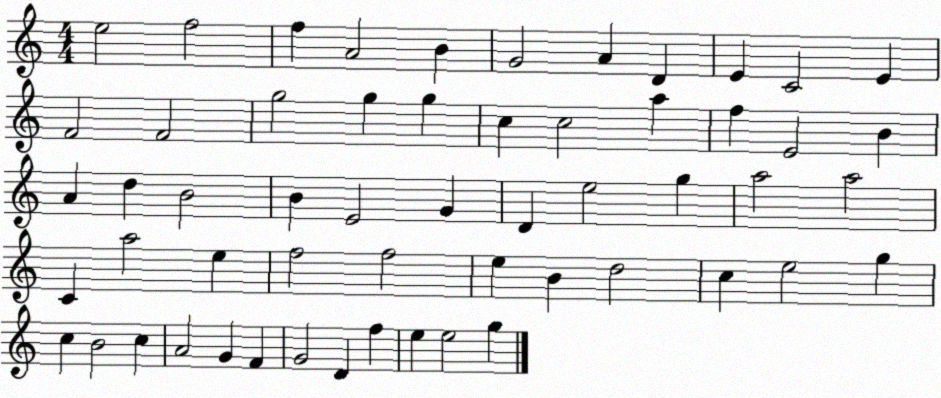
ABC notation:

X:1
T:
M:4/4
L:1/8
K:C
e4 f4 | f2 A4 B2 | G4 A2 D2 | E2 C4 E2 |
F4 F4 | g4 g2 g2 | c2 c4 a2 | f2 E4 B2 |
A2 d2 B4 | B2 E4 G2 | D2 e4 g2 | a4 a4 |
C2 a4 e2 | f4 f4 | e2 B2 d4 | c2 e4 g2 |
c2 B4 c2 | A4 G2 F2 | G4 D2 f2 | e2 e4 g2 |]